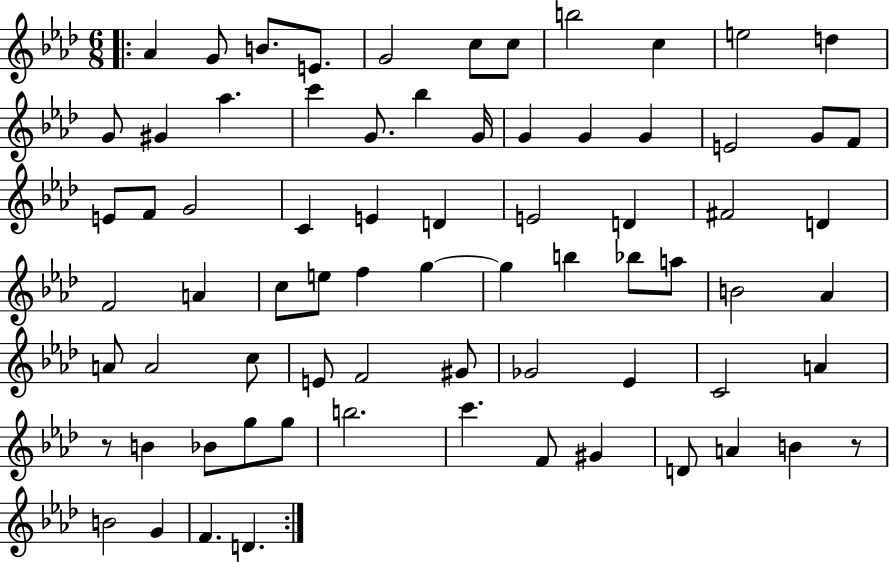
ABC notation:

X:1
T:
M:6/8
L:1/8
K:Ab
|: A2 G =B3/2 =E3/2 | G4 c c | =b4 c2 | =e4 =d2 |
G ^G2 a3 | c'2 G3/2 b2 G/2 | G2 G2 G2 | =E4 G F |
=E F G4 | C2 =E2 =D2 | =E4 =D2 | ^F4 =D2 |
F4 =A2 | c =e f2 g2- | g2 =b2 _b =a | =B4 A2 |
=A =A4 c | =E F4 ^G | _G4 E2 | C4 =A2 |
z =B2 _B g g | =b6 | c'3 F ^G2 | =D =A2 =B2 z |
=B4 G2 | F3 =D3 :|